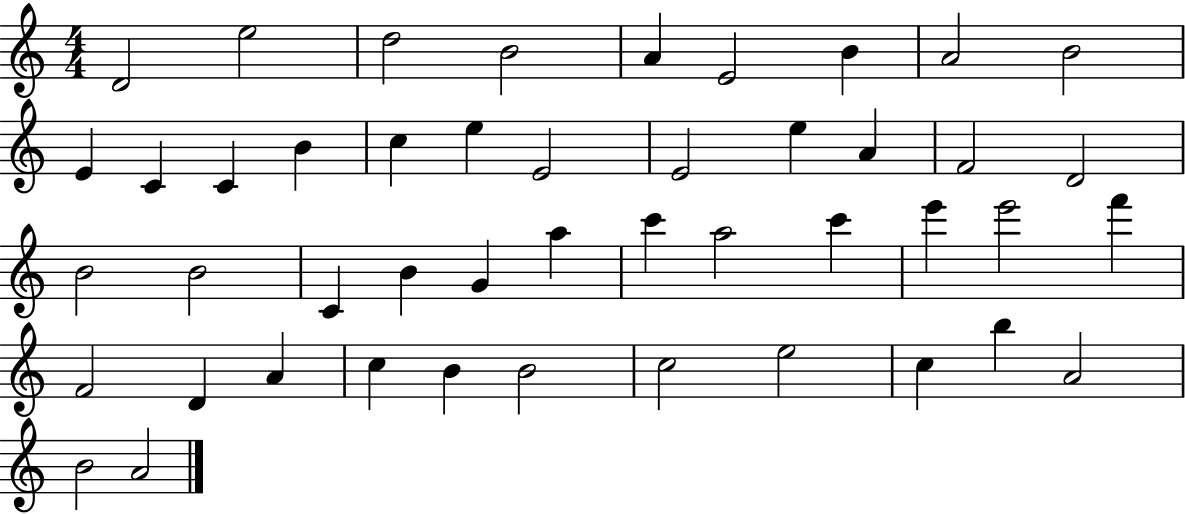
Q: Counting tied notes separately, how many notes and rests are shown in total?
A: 46